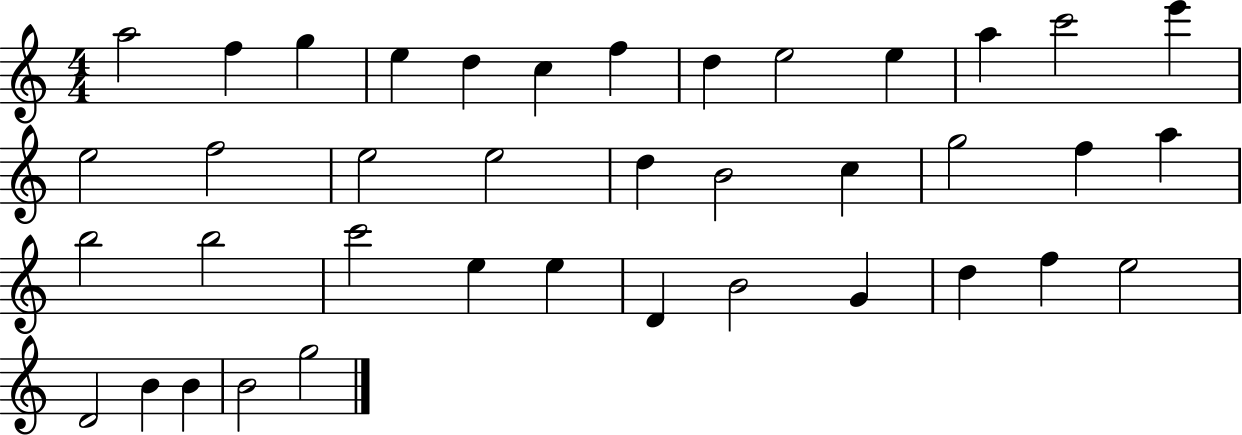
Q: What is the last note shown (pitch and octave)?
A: G5